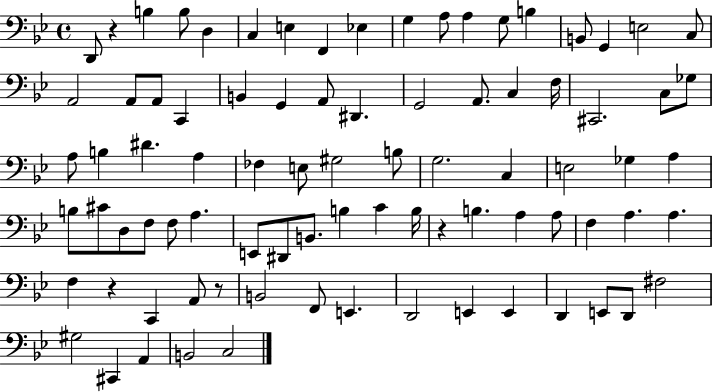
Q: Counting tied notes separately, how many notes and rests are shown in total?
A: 85